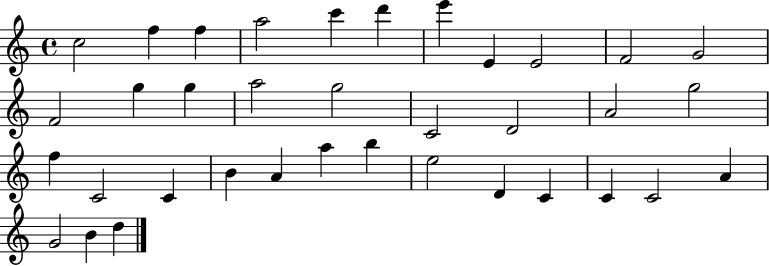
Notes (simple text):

C5/h F5/q F5/q A5/h C6/q D6/q E6/q E4/q E4/h F4/h G4/h F4/h G5/q G5/q A5/h G5/h C4/h D4/h A4/h G5/h F5/q C4/h C4/q B4/q A4/q A5/q B5/q E5/h D4/q C4/q C4/q C4/h A4/q G4/h B4/q D5/q